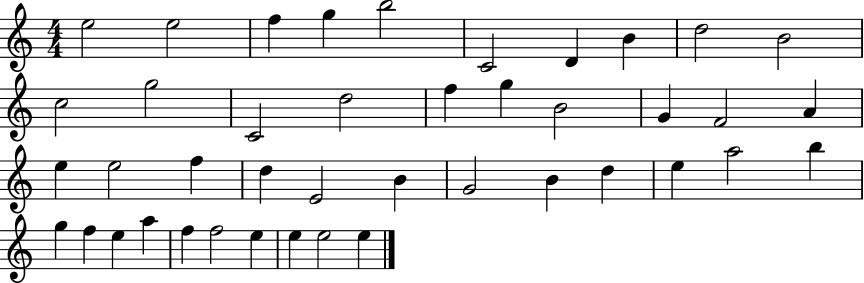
X:1
T:
M:4/4
L:1/8
K:C
e4 e4 | f2 g2 b4 | C4 D2 B2 | d4 B4 |
c4 g4 | C4 d4 | f2 g2 B4 | G2 F4 A2 |
e2 e4 f2 | d2 E4 B2 | G4 B2 d2 | e2 a4 b2 |
g2 f2 e2 a2 | f2 f4 e2 | e2 e4 e2 |]